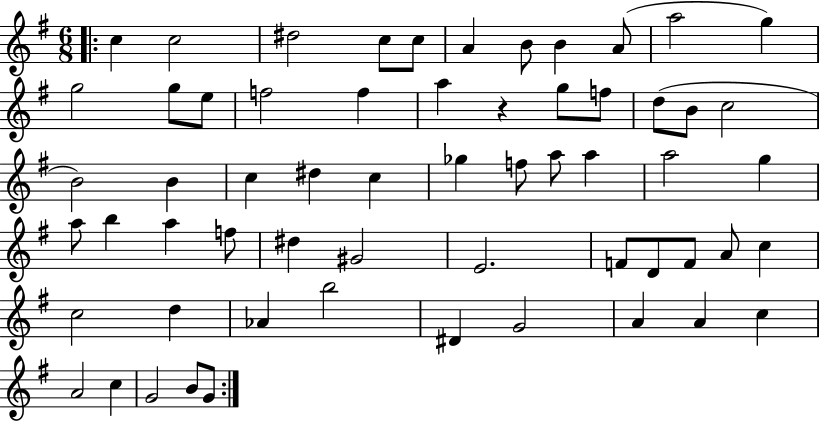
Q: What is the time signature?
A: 6/8